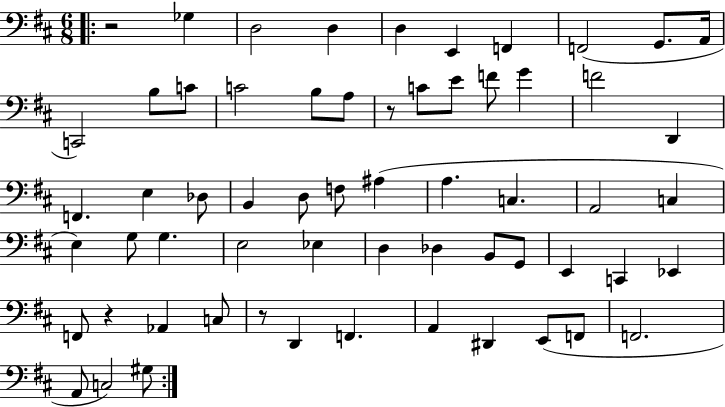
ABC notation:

X:1
T:
M:6/8
L:1/8
K:D clef=bass
|: z4 _G,2 | D,4 D,2 | D,2 E,,2 =F,,2 | (=F,,4 G,,3/2 A,,/2 |
=C,,4) B, =C | =C4 B, A, | z =C E =F G2 | =F4 D,,2 |
=F,,3 E,2 _D, | B,,2 D, =F, (^A,2 | A,3 =C,3 | A,,4 =C,2 |
E,2) G, G,3 | E,4 _E,2 | D,2 _D,2 B,, G,, | E,,2 =C,,2 _E,,2 |
=F,, z2 _A,,2 =C, | z D,,2 =F,,3 | A,,2 ^D,,2 (E,, =F,, | =F,,6 |
A,, =C,4) ^G, :|